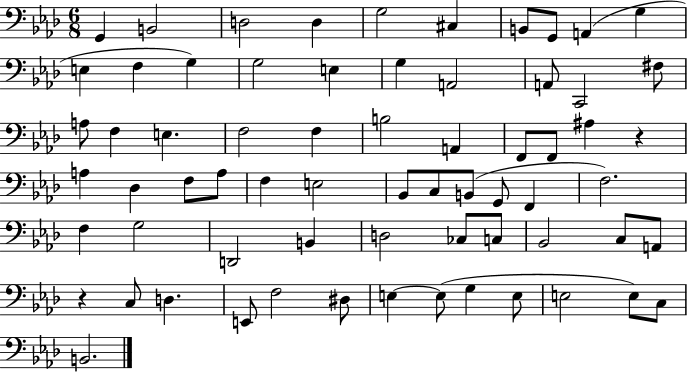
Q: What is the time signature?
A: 6/8